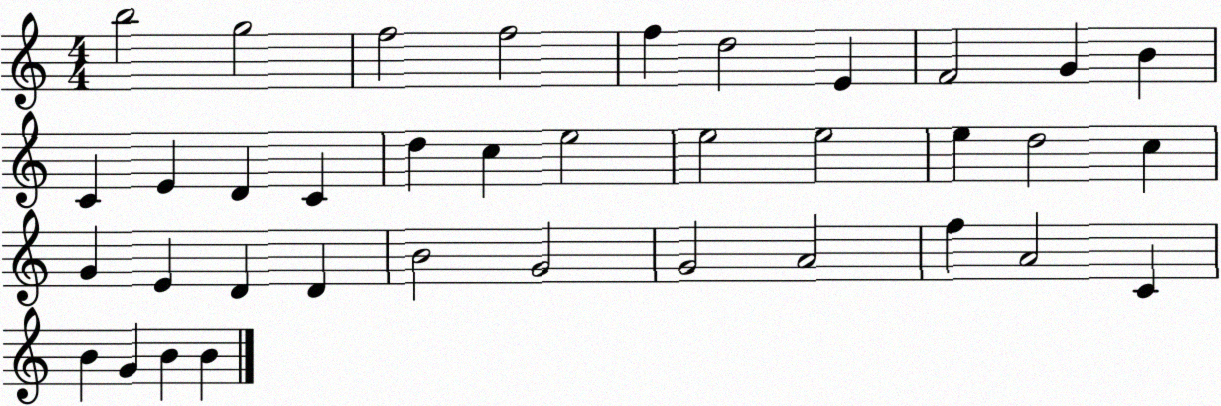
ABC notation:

X:1
T:
M:4/4
L:1/8
K:C
b4 g4 | f4 f4 | f2 d4 E2 | F4 G2 B2 |
C2 E2 D2 C2 | d2 c2 e4 | e4 e4 | e2 d4 c2 |
G2 E2 D2 D2 | B4 G4 | G4 A4 | f2 A4 C2 |
B2 G2 B2 B2 |]